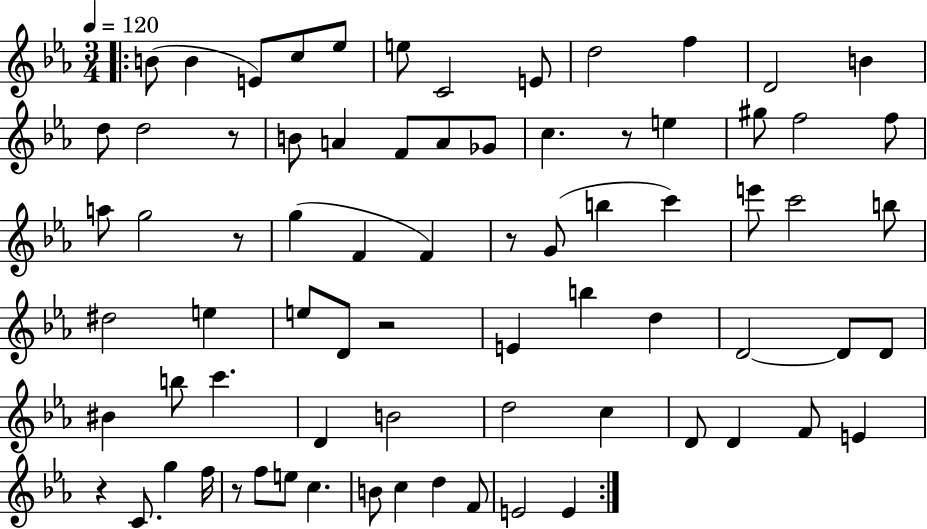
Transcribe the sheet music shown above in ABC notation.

X:1
T:
M:3/4
L:1/8
Q:1/4=120
K:Eb
|: (=B =B2 =E) c _e | =e C4 =E | d4 f2 | D4 =B2 |
d d4 z | =B =A2 F =A _G | c3 z =e2 | ^g f4 f |
=a g4 z | (g2 F2 F2) | z (G =b2 c'2) | =e' c'4 =b |
^d4 =e2 | =e D z4 | =E2 =b2 d2 | D4- D D |
^B2 =b c'3 | D2 =B4 | d4 c2 | D D2 F =E2 |
z2 C3/2 g2 f/2 | z f =e c3 | =B c2 d2 F | =E4 =E2 :|